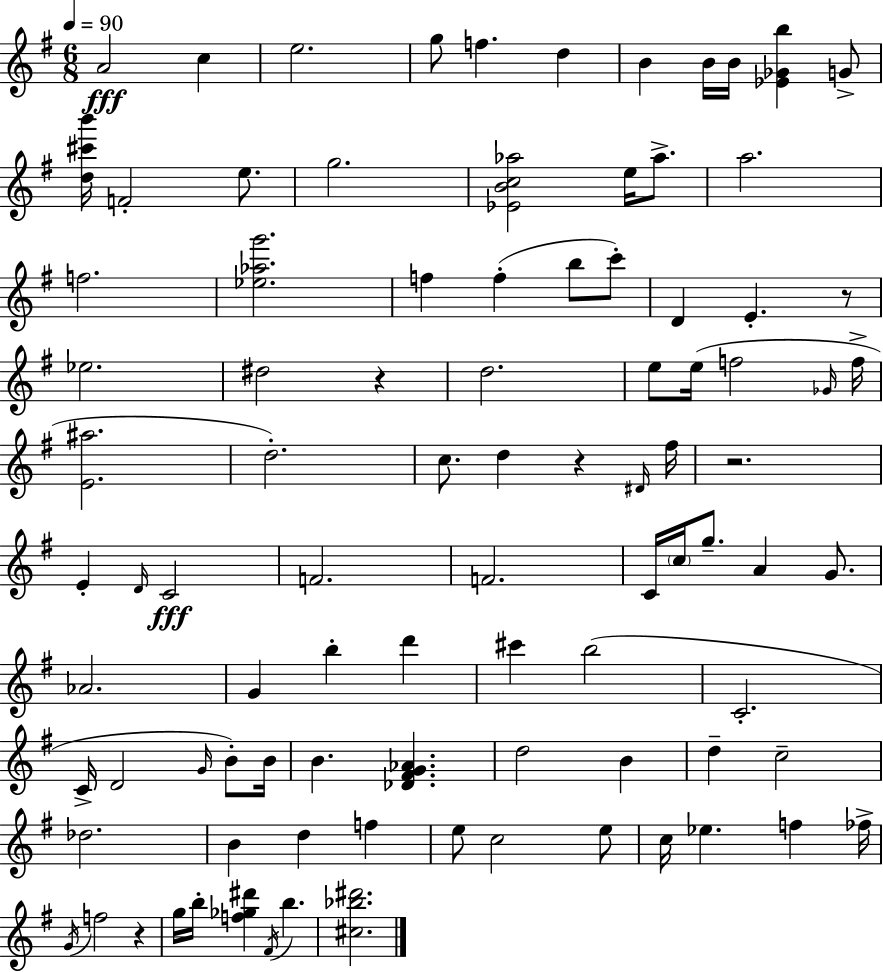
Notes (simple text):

A4/h C5/q E5/h. G5/e F5/q. D5/q B4/q B4/s B4/s [Eb4,Gb4,B5]/q G4/e [D5,C#6,B6]/s F4/h E5/e. G5/h. [Eb4,B4,C5,Ab5]/h E5/s Ab5/e. A5/h. F5/h. [Eb5,Ab5,G6]/h. F5/q F5/q B5/e C6/e D4/q E4/q. R/e Eb5/h. D#5/h R/q D5/h. E5/e E5/s F5/h {Gb4/s} F5/s [E4,A#5]/h. D5/h. C5/e. D5/q R/q {D#4/s} F#5/s R/h. E4/q {D4/s} C4/h F4/h. F4/h. C4/s C5/s G5/e. A4/q G4/e. Ab4/h. G4/q B5/q D6/q C#6/q B5/h C4/h. C4/s D4/h {G4/s} B4/e B4/s B4/q. [Db4,F#4,G4,Ab4]/q. D5/h B4/q D5/q C5/h Db5/h. B4/q D5/q F5/q E5/e C5/h E5/e C5/s Eb5/q. F5/q Fb5/s {G4/s} F5/h R/q G5/s B5/s [F5,Gb5,D#6]/q {F#4/s} B5/q. [C#5,Bb5,D#6]/h.